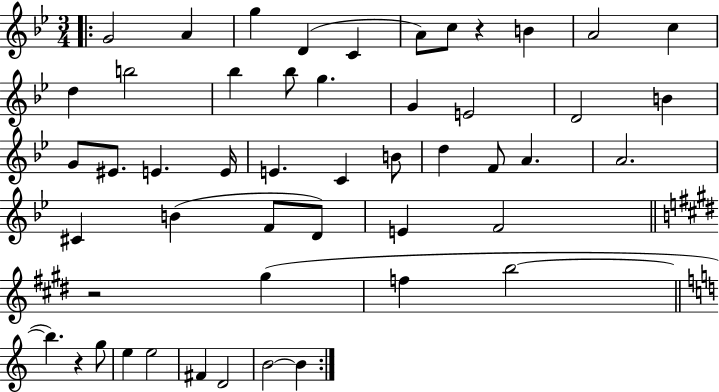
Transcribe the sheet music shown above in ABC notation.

X:1
T:
M:3/4
L:1/8
K:Bb
|: G4 A2 | g2 (D2 C2 | A) c z2 =B2 | A4 c2 |
d2 =b4 | b2 b g3 | G2 =E4 | D4 =B2 |
G ^E3/2 =E3 =E/2 | =E3 C2 =B | d2 F A3 | A6 |
^C2 (=B2 F D) | =E2 F4 ||
K:E
z4 (g2 | =f2 b4- ||
K:C
b3) z2 g | e2 e4 | ^F2 D4 | B4- B2 :|